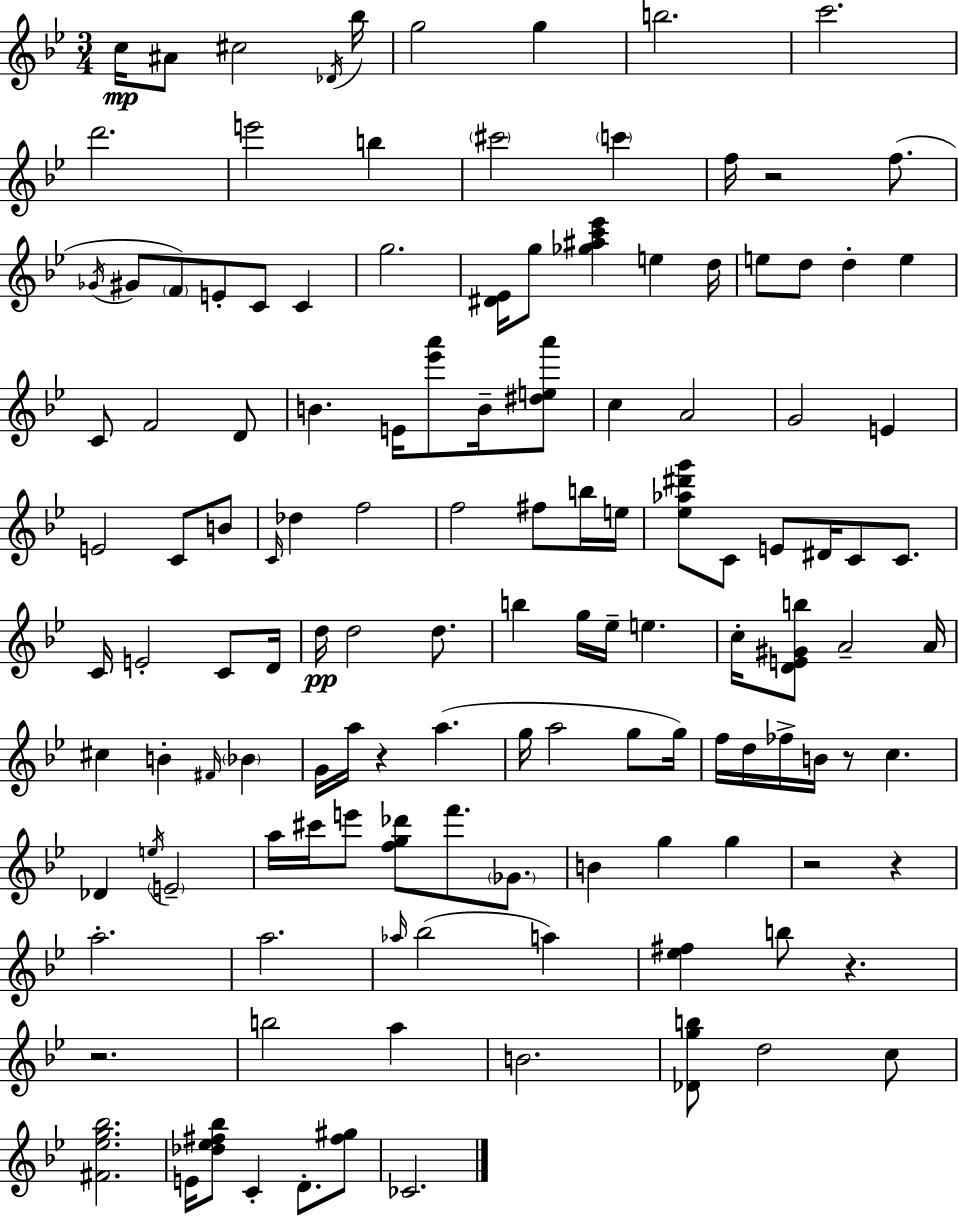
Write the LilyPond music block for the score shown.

{
  \clef treble
  \numericTimeSignature
  \time 3/4
  \key g \minor
  c''16\mp ais'8 cis''2 \acciaccatura { des'16 } bes''16 | g''2 g''4 | b''2. | c'''2. | \break d'''2. | e'''2 b''4 | \parenthesize cis'''2 \parenthesize c'''4 | f''16 r2 f''8.( | \break \acciaccatura { ges'16 } gis'8 \parenthesize f'8) e'8-. c'8 c'4 | g''2. | <dis' ees'>16 g''8 <ges'' ais'' c''' ees'''>4 e''4 d''16 | e''8 d''8 d''4-. e''4 | \break c'8 f'2 d'8 | b'4. e'16 <ees''' a'''>8 b'16-- <dis'' e'' a'''>8 | c''4 a'2 | g'2 e'4 | \break e'2 c'8 b'8 | \grace { c'16 } des''4 f''2 | f''2 fis''8 b''16 e''16 | <ees'' aes'' dis''' g'''>8 c'8 e'8 dis'16 c'8 c'8. | \break c'16 e'2-. c'8 d'16 | d''16\pp d''2 d''8. | b''4 g''16 ees''16-- e''4. | c''16-. <d' e' gis' b''>8 a'2-- a'16 | \break cis''4 b'4-. \grace { fis'16 } \parenthesize bes'4 | g'16 a''16 r4 a''4.( | g''16 a''2 g''8 g''16) | f''16 d''16 fes''16-> b'16 r8 c''4. | \break des'4 \acciaccatura { e''16 } \parenthesize e'2-- | a''16 cis'''16 e'''8 <f'' g'' des'''>8 f'''8. \parenthesize ges'8. | b'4 g''4 g''4 | r2 r4 | \break a''2.-. | a''2. | \grace { aes''16 }( bes''2 a''4) | <ees'' fis''>4 b''8 r4. | \break r2. | b''2 a''4 | b'2. | <des' g'' b''>8 d''2 c''8 | \break <fis' ees'' g'' bes''>2. | e'16 <des'' ees'' fis'' bes''>8 c'4-. d'8.-. <fis'' gis''>8 | ces'2. | \bar "|."
}